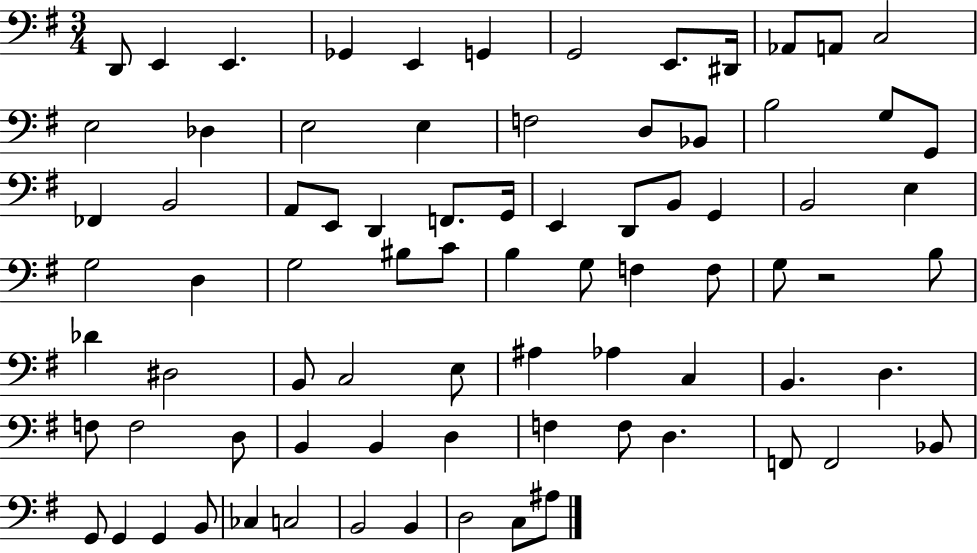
{
  \clef bass
  \numericTimeSignature
  \time 3/4
  \key g \major
  d,8 e,4 e,4. | ges,4 e,4 g,4 | g,2 e,8. dis,16 | aes,8 a,8 c2 | \break e2 des4 | e2 e4 | f2 d8 bes,8 | b2 g8 g,8 | \break fes,4 b,2 | a,8 e,8 d,4 f,8. g,16 | e,4 d,8 b,8 g,4 | b,2 e4 | \break g2 d4 | g2 bis8 c'8 | b4 g8 f4 f8 | g8 r2 b8 | \break des'4 dis2 | b,8 c2 e8 | ais4 aes4 c4 | b,4. d4. | \break f8 f2 d8 | b,4 b,4 d4 | f4 f8 d4. | f,8 f,2 bes,8 | \break g,8 g,4 g,4 b,8 | ces4 c2 | b,2 b,4 | d2 c8 ais8 | \break \bar "|."
}